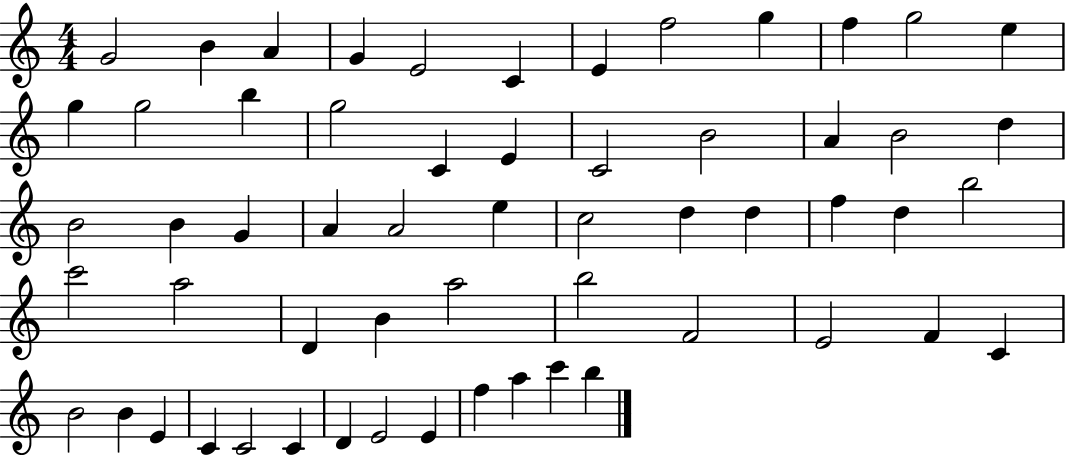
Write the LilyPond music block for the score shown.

{
  \clef treble
  \numericTimeSignature
  \time 4/4
  \key c \major
  g'2 b'4 a'4 | g'4 e'2 c'4 | e'4 f''2 g''4 | f''4 g''2 e''4 | \break g''4 g''2 b''4 | g''2 c'4 e'4 | c'2 b'2 | a'4 b'2 d''4 | \break b'2 b'4 g'4 | a'4 a'2 e''4 | c''2 d''4 d''4 | f''4 d''4 b''2 | \break c'''2 a''2 | d'4 b'4 a''2 | b''2 f'2 | e'2 f'4 c'4 | \break b'2 b'4 e'4 | c'4 c'2 c'4 | d'4 e'2 e'4 | f''4 a''4 c'''4 b''4 | \break \bar "|."
}